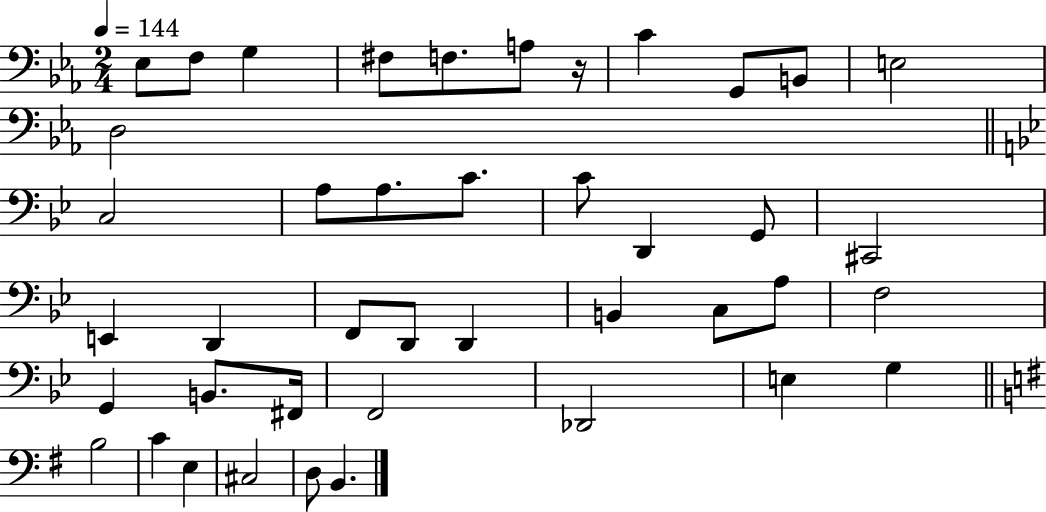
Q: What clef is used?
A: bass